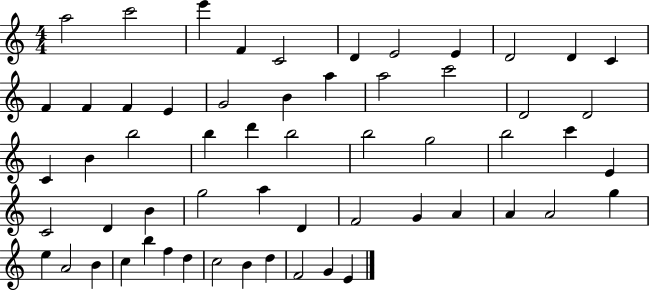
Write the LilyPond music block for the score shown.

{
  \clef treble
  \numericTimeSignature
  \time 4/4
  \key c \major
  a''2 c'''2 | e'''4 f'4 c'2 | d'4 e'2 e'4 | d'2 d'4 c'4 | \break f'4 f'4 f'4 e'4 | g'2 b'4 a''4 | a''2 c'''2 | d'2 d'2 | \break c'4 b'4 b''2 | b''4 d'''4 b''2 | b''2 g''2 | b''2 c'''4 e'4 | \break c'2 d'4 b'4 | g''2 a''4 d'4 | f'2 g'4 a'4 | a'4 a'2 g''4 | \break e''4 a'2 b'4 | c''4 b''4 f''4 d''4 | c''2 b'4 d''4 | f'2 g'4 e'4 | \break \bar "|."
}